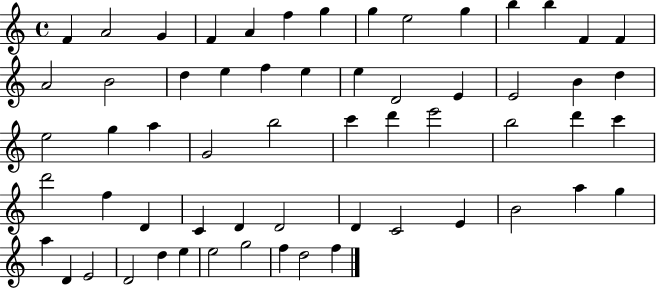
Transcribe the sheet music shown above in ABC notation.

X:1
T:
M:C
L:1/8
K:C
F2 A4 G2 | F2 A2 f2 g2 | g2 e4 g2 | b2 b2 F2 F2 |
A4 B4 | d2 e2 f2 e2 | e2 D4 E2 | E4 B2 d2 |
e4 g2 a2 | G4 b4 | c'2 d'2 e'4 | b4 d'2 c'2 |
d'4 f2 D2 | C2 D2 D4 | D2 C4 E2 | B4 a2 g2 |
a2 D2 E4 | D4 d2 e2 | e4 g4 | f2 d4 f2 |]